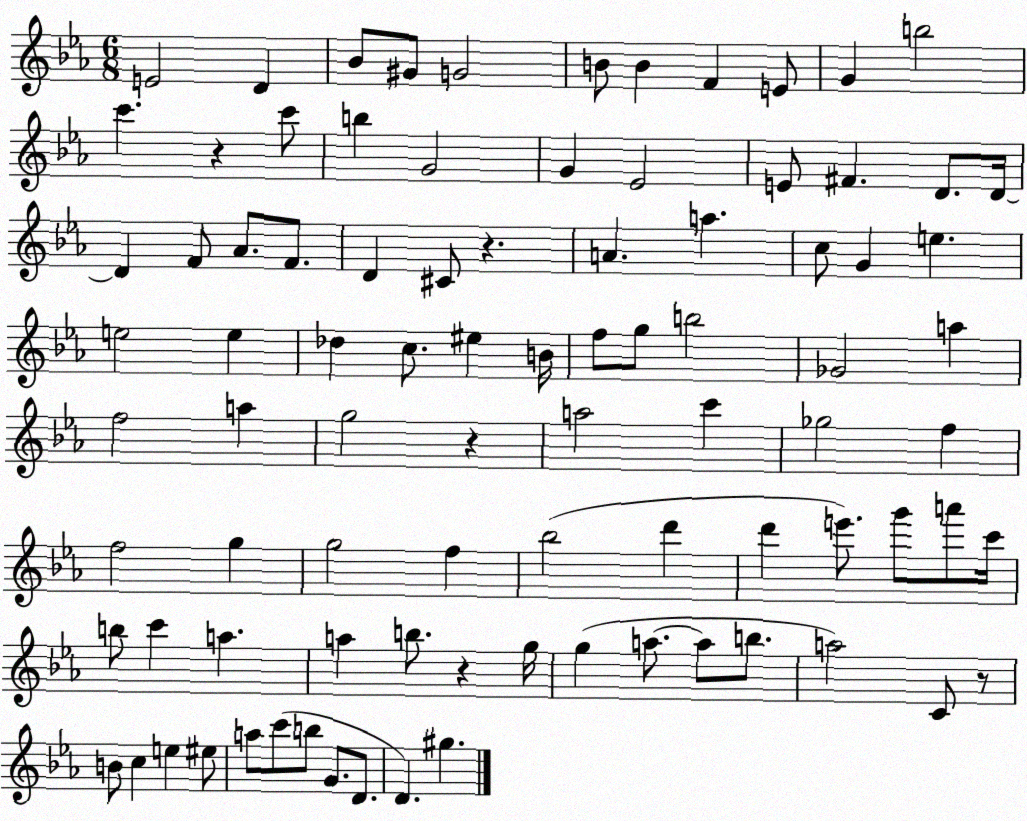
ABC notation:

X:1
T:
M:6/8
L:1/8
K:Eb
=E4 D2 | B ^G =G4 | =B =B2 F2 =E | G2 =b4 |
c'3 z2 c' | =b2 G4 | G2 E4 | =E ^F3 D3/2 D/2- |
D2 F A3/2 F3/2 | D2 ^C z3 | =A3 =a3 | c G2 =e3 |
=e4 =e2 | _d2 c3/2 ^e2 =B/2 | f g =b4 | _G4 =a2 |
f4 =a2 | g4 z2 | =a4 c'2 | _g4 f2 |
f4 g2 | g4 f2 | (b4 d'2 | d'2 =e'3/2) g' =a' c'/2 |
=b c'2 =a3 | =a2 =b3/2 z2 g/2 | (g2 =a3/2- =a =b3/2 | =a4) C z |
=B c2 =e2 ^e | =a (c' =b G3/2 D3/2 | D3) ^g3 |]